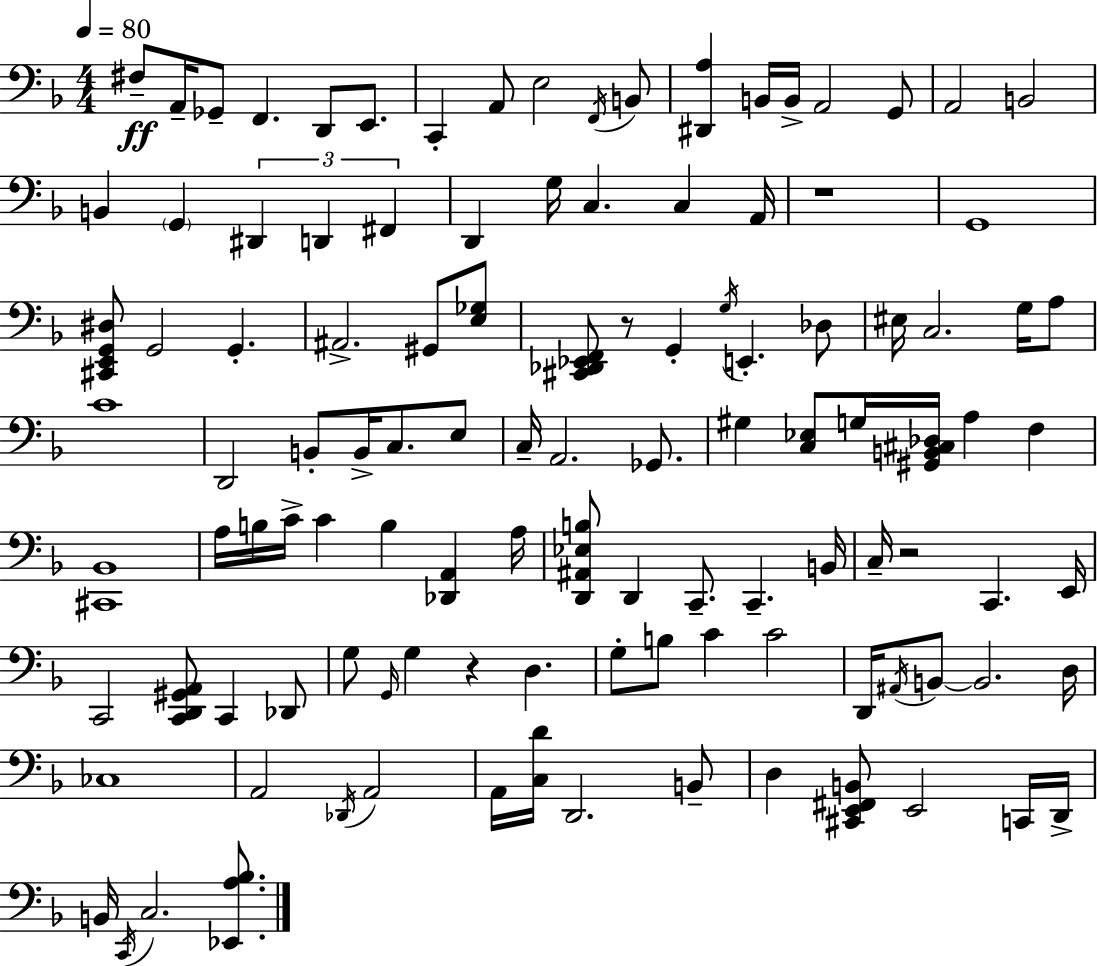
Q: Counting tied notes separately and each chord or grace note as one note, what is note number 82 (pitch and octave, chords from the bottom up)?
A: G3